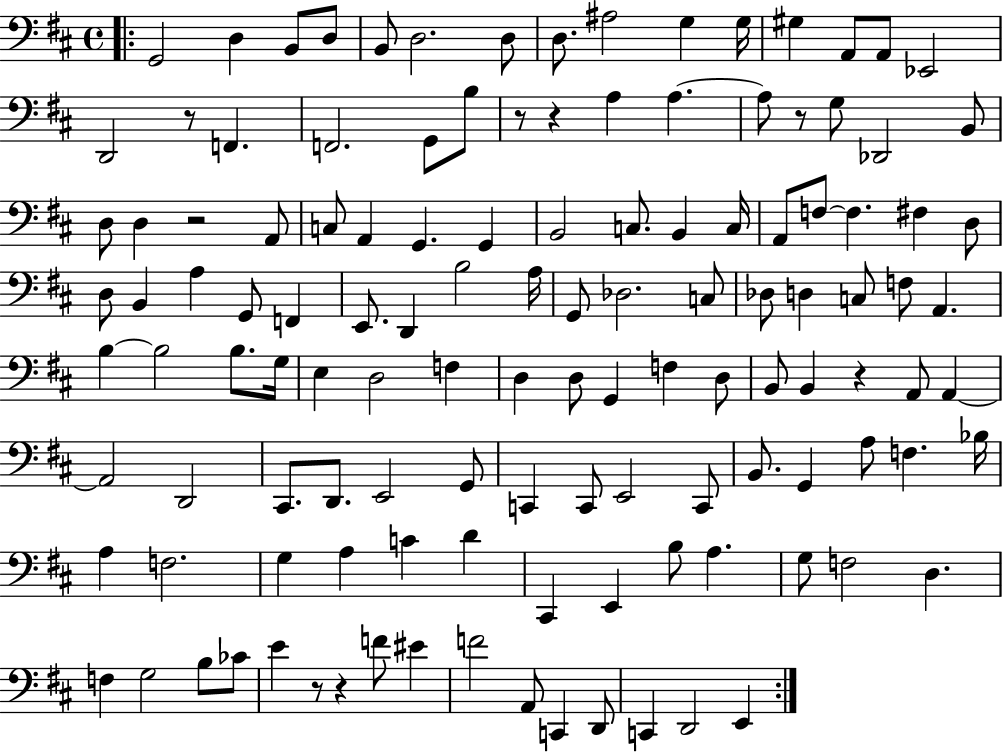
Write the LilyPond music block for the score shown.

{
  \clef bass
  \time 4/4
  \defaultTimeSignature
  \key d \major
  \repeat volta 2 { \bar ".|:" g,2 d4 b,8 d8 | b,8 d2. d8 | d8. ais2 g4 g16 | gis4 a,8 a,8 ees,2 | \break d,2 r8 f,4. | f,2. g,8 b8 | r8 r4 a4 a4.~ | a8 r8 g8 des,2 b,8 | \break d8 d4 r2 a,8 | c8 a,4 g,4. g,4 | b,2 c8. b,4 c16 | a,8 f8~ f4. fis4 d8 | \break d8 b,4 a4 g,8 f,4 | e,8. d,4 b2 a16 | g,8 des2. c8 | des8 d4 c8 f8 a,4. | \break b4~ b2 b8. g16 | e4 d2 f4 | d4 d8 g,4 f4 d8 | b,8 b,4 r4 a,8 a,4~ | \break a,2 d,2 | cis,8. d,8. e,2 g,8 | c,4 c,8 e,2 c,8 | b,8. g,4 a8 f4. bes16 | \break a4 f2. | g4 a4 c'4 d'4 | cis,4 e,4 b8 a4. | g8 f2 d4. | \break f4 g2 b8 ces'8 | e'4 r8 r4 f'8 eis'4 | f'2 a,8 c,4 d,8 | c,4 d,2 e,4 | \break }
}